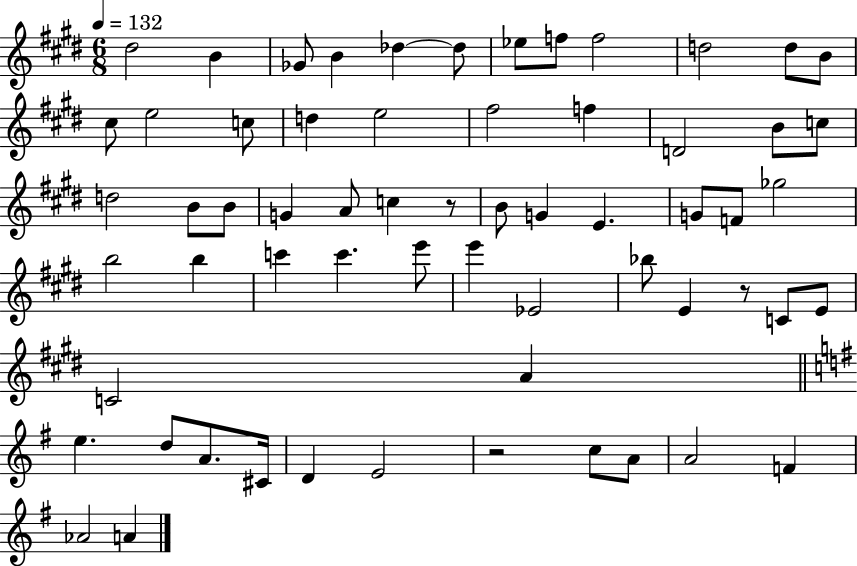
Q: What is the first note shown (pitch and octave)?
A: D#5